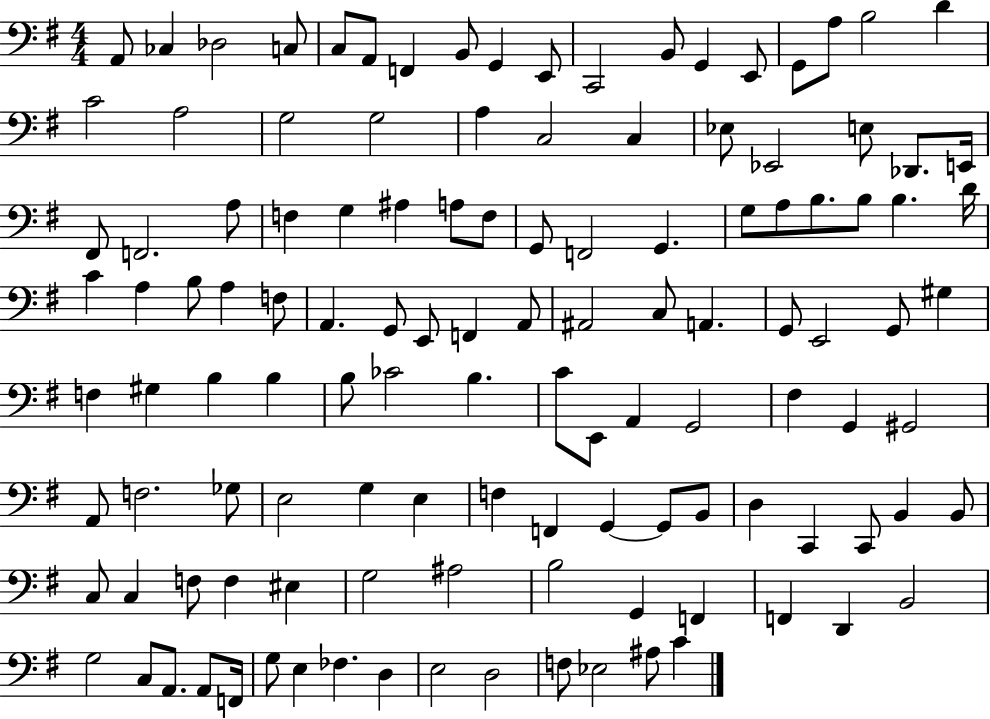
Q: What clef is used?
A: bass